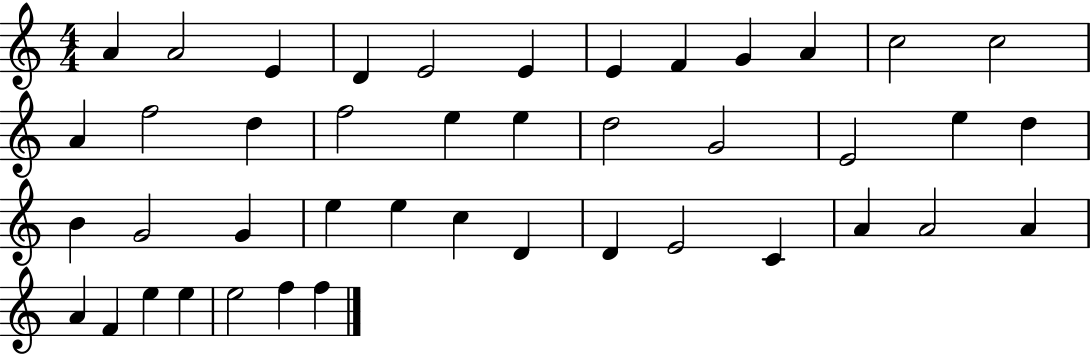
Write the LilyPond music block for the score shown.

{
  \clef treble
  \numericTimeSignature
  \time 4/4
  \key c \major
  a'4 a'2 e'4 | d'4 e'2 e'4 | e'4 f'4 g'4 a'4 | c''2 c''2 | \break a'4 f''2 d''4 | f''2 e''4 e''4 | d''2 g'2 | e'2 e''4 d''4 | \break b'4 g'2 g'4 | e''4 e''4 c''4 d'4 | d'4 e'2 c'4 | a'4 a'2 a'4 | \break a'4 f'4 e''4 e''4 | e''2 f''4 f''4 | \bar "|."
}